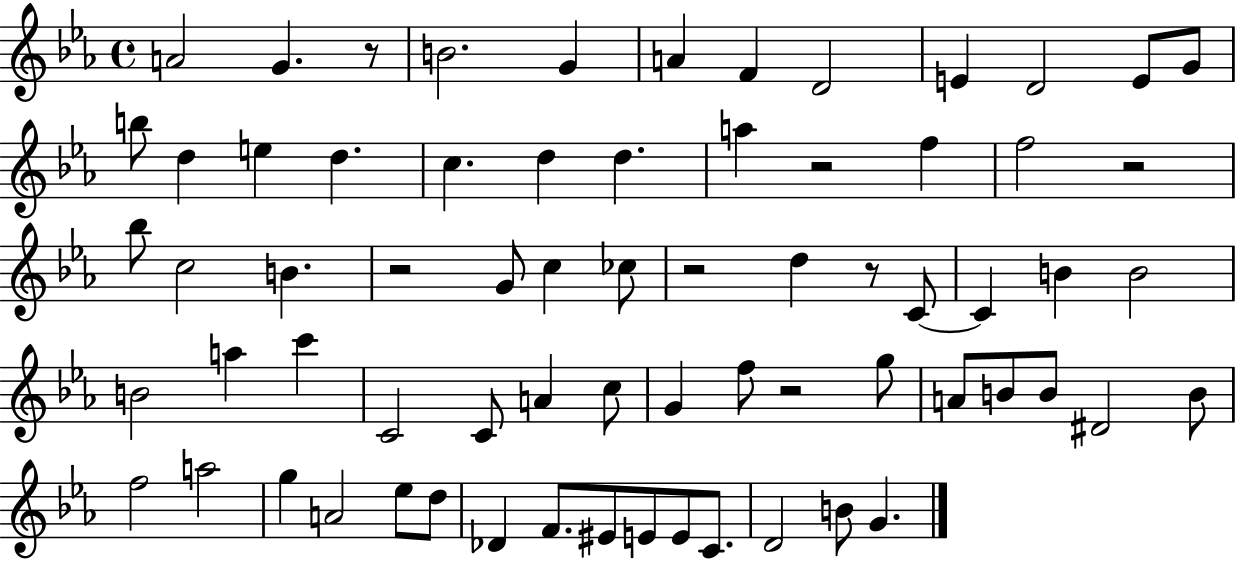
A4/h G4/q. R/e B4/h. G4/q A4/q F4/q D4/h E4/q D4/h E4/e G4/e B5/e D5/q E5/q D5/q. C5/q. D5/q D5/q. A5/q R/h F5/q F5/h R/h Bb5/e C5/h B4/q. R/h G4/e C5/q Cb5/e R/h D5/q R/e C4/e C4/q B4/q B4/h B4/h A5/q C6/q C4/h C4/e A4/q C5/e G4/q F5/e R/h G5/e A4/e B4/e B4/e D#4/h B4/e F5/h A5/h G5/q A4/h Eb5/e D5/e Db4/q F4/e. E#4/e E4/e E4/e C4/e. D4/h B4/e G4/q.